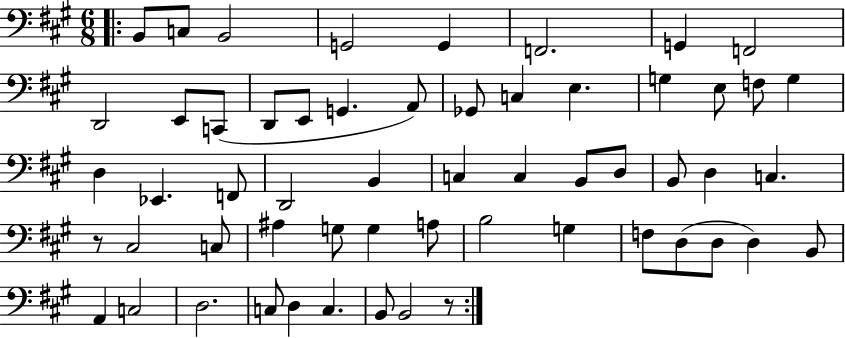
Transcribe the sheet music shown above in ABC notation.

X:1
T:
M:6/8
L:1/8
K:A clef=bass
|: B,, =C, B,,4 | =G,,4 =G,,2 | =F,,6 | =G,,2 =F,,4 |
D,,4 E,, (=C,, | D,, E,, =G,,3 A,,) | _G,, =C,2 E,3 | =G,2 E, =F, =G,2 |
D,2 _E,,3 =F,, | D,,4 B,,2 | =C,2 =C,2 B,, D, | B,, D,2 =C,3 |
z C,4 =C, | ^A,2 =G, =G,2 =A, | B,4 =G,2 | =F, (D, D, D,2) B,, |
A,,2 =C,4 | D,6 | =C, D,2 =C,3 | B,, B,,4 z :|